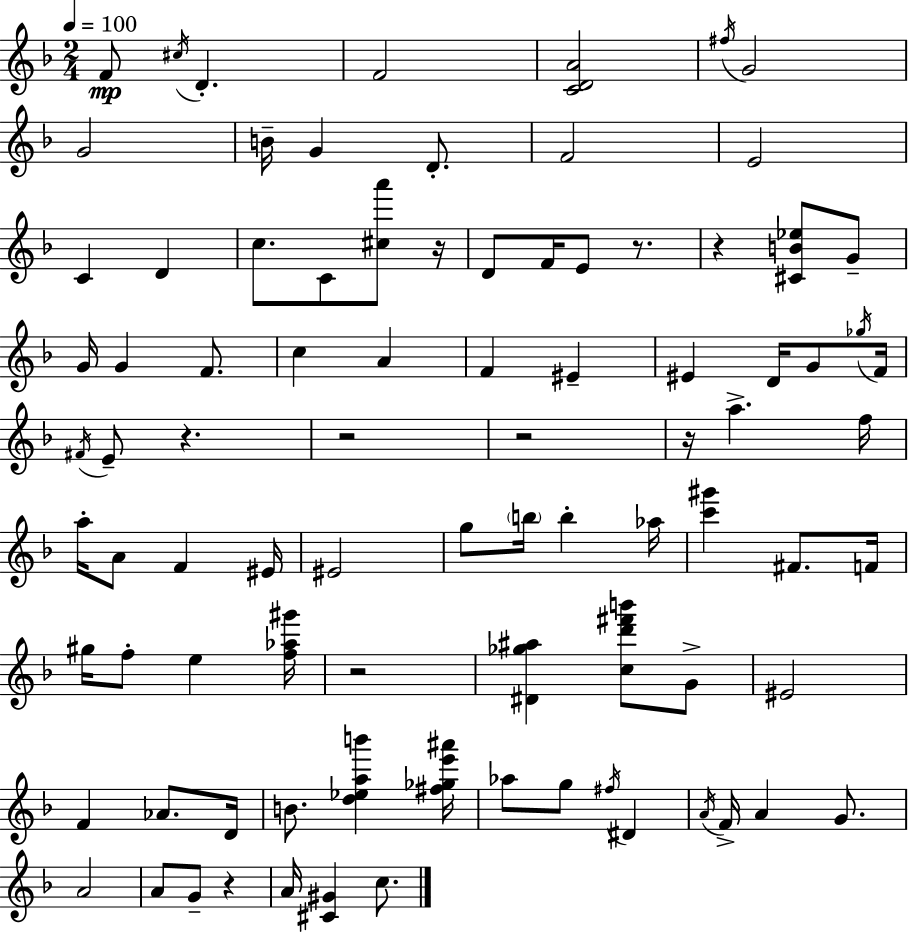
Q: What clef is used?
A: treble